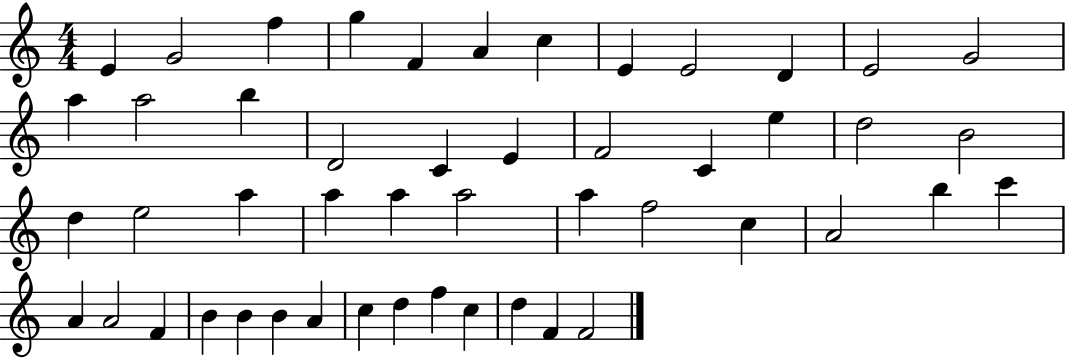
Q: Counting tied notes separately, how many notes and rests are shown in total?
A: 49